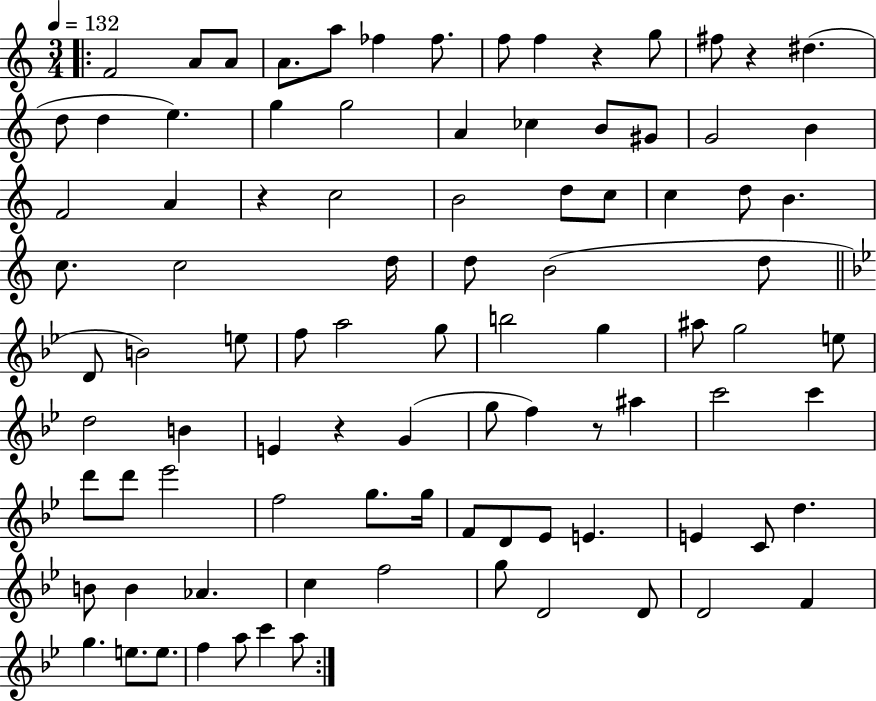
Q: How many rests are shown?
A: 5